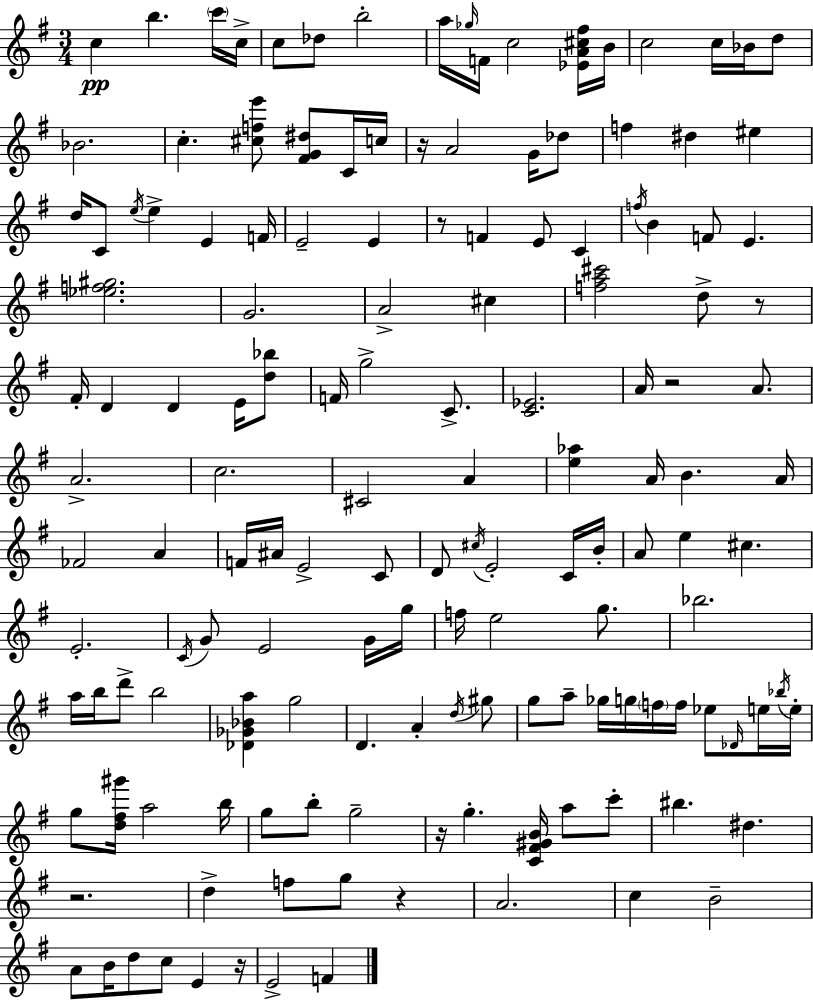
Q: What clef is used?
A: treble